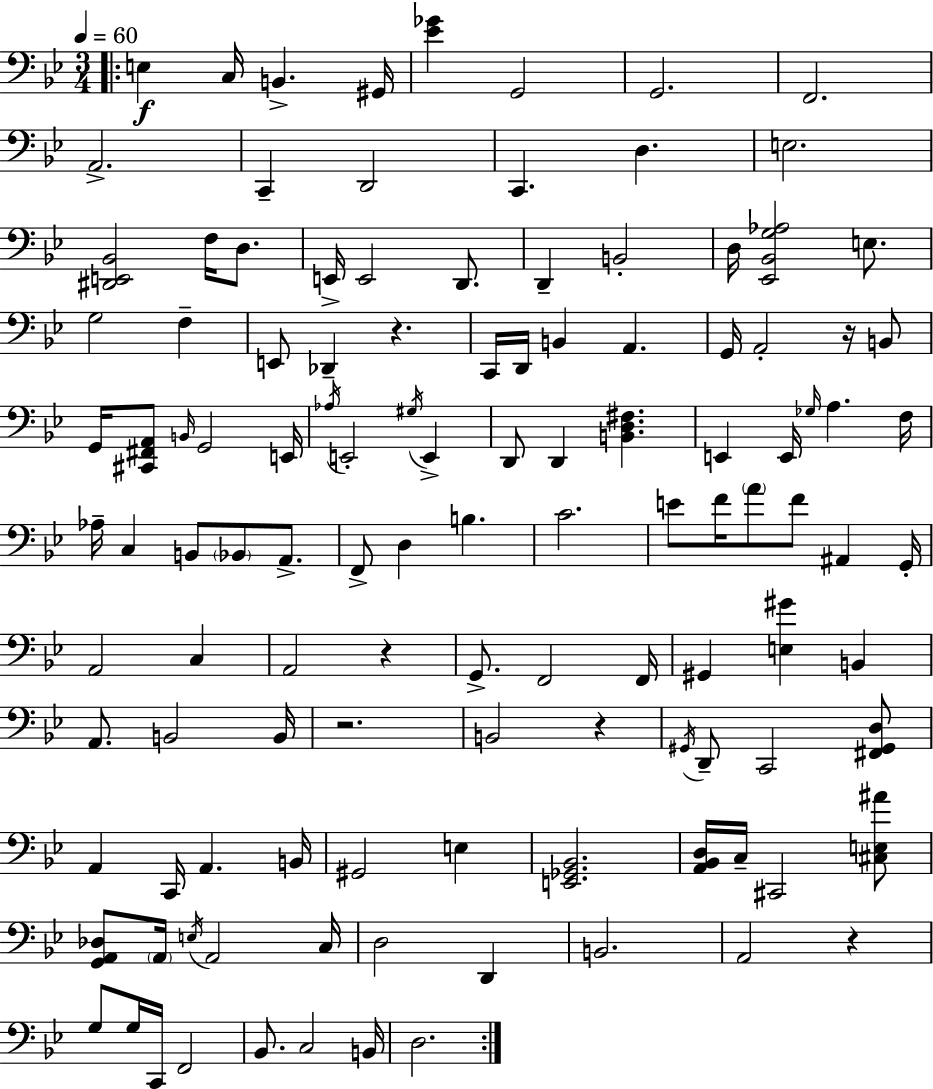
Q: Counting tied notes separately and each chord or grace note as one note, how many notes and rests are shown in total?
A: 119